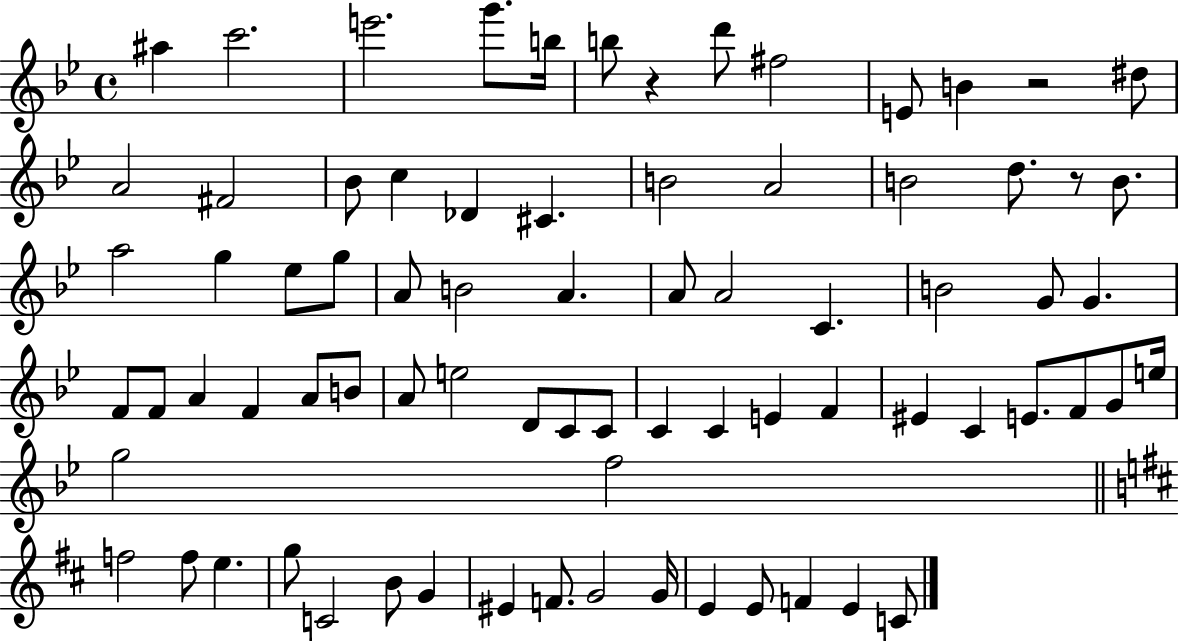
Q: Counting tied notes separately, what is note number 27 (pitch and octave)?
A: A4